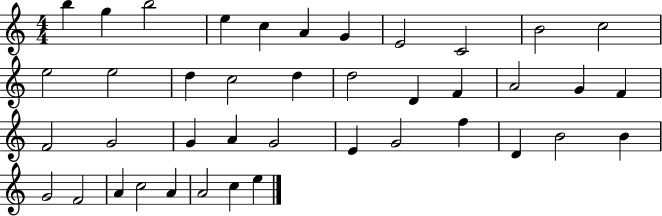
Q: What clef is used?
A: treble